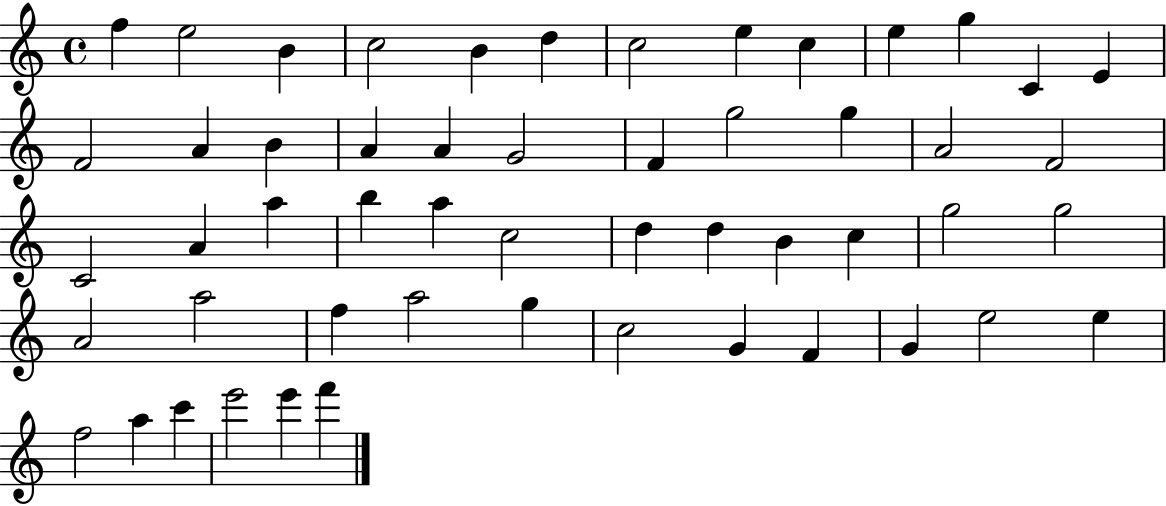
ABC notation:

X:1
T:
M:C
L:1/8
K:C
f2 e4 B2 | c4 B2 d2 | c4 e2 c2 | e2 g2 C2 E2 |
F4 A2 B2 | A2 A2 G4 | F2 g4 g2 | A4 F4 |
C4 A2 a2 | b2 a2 c4 | d2 d2 B2 c2 | g4 g4 |
A4 a4 | f2 a4 g2 | c4 G2 F2 | G2 e4 e2 |
f4 a2 c'2 | e'4 e'2 f'2 |]